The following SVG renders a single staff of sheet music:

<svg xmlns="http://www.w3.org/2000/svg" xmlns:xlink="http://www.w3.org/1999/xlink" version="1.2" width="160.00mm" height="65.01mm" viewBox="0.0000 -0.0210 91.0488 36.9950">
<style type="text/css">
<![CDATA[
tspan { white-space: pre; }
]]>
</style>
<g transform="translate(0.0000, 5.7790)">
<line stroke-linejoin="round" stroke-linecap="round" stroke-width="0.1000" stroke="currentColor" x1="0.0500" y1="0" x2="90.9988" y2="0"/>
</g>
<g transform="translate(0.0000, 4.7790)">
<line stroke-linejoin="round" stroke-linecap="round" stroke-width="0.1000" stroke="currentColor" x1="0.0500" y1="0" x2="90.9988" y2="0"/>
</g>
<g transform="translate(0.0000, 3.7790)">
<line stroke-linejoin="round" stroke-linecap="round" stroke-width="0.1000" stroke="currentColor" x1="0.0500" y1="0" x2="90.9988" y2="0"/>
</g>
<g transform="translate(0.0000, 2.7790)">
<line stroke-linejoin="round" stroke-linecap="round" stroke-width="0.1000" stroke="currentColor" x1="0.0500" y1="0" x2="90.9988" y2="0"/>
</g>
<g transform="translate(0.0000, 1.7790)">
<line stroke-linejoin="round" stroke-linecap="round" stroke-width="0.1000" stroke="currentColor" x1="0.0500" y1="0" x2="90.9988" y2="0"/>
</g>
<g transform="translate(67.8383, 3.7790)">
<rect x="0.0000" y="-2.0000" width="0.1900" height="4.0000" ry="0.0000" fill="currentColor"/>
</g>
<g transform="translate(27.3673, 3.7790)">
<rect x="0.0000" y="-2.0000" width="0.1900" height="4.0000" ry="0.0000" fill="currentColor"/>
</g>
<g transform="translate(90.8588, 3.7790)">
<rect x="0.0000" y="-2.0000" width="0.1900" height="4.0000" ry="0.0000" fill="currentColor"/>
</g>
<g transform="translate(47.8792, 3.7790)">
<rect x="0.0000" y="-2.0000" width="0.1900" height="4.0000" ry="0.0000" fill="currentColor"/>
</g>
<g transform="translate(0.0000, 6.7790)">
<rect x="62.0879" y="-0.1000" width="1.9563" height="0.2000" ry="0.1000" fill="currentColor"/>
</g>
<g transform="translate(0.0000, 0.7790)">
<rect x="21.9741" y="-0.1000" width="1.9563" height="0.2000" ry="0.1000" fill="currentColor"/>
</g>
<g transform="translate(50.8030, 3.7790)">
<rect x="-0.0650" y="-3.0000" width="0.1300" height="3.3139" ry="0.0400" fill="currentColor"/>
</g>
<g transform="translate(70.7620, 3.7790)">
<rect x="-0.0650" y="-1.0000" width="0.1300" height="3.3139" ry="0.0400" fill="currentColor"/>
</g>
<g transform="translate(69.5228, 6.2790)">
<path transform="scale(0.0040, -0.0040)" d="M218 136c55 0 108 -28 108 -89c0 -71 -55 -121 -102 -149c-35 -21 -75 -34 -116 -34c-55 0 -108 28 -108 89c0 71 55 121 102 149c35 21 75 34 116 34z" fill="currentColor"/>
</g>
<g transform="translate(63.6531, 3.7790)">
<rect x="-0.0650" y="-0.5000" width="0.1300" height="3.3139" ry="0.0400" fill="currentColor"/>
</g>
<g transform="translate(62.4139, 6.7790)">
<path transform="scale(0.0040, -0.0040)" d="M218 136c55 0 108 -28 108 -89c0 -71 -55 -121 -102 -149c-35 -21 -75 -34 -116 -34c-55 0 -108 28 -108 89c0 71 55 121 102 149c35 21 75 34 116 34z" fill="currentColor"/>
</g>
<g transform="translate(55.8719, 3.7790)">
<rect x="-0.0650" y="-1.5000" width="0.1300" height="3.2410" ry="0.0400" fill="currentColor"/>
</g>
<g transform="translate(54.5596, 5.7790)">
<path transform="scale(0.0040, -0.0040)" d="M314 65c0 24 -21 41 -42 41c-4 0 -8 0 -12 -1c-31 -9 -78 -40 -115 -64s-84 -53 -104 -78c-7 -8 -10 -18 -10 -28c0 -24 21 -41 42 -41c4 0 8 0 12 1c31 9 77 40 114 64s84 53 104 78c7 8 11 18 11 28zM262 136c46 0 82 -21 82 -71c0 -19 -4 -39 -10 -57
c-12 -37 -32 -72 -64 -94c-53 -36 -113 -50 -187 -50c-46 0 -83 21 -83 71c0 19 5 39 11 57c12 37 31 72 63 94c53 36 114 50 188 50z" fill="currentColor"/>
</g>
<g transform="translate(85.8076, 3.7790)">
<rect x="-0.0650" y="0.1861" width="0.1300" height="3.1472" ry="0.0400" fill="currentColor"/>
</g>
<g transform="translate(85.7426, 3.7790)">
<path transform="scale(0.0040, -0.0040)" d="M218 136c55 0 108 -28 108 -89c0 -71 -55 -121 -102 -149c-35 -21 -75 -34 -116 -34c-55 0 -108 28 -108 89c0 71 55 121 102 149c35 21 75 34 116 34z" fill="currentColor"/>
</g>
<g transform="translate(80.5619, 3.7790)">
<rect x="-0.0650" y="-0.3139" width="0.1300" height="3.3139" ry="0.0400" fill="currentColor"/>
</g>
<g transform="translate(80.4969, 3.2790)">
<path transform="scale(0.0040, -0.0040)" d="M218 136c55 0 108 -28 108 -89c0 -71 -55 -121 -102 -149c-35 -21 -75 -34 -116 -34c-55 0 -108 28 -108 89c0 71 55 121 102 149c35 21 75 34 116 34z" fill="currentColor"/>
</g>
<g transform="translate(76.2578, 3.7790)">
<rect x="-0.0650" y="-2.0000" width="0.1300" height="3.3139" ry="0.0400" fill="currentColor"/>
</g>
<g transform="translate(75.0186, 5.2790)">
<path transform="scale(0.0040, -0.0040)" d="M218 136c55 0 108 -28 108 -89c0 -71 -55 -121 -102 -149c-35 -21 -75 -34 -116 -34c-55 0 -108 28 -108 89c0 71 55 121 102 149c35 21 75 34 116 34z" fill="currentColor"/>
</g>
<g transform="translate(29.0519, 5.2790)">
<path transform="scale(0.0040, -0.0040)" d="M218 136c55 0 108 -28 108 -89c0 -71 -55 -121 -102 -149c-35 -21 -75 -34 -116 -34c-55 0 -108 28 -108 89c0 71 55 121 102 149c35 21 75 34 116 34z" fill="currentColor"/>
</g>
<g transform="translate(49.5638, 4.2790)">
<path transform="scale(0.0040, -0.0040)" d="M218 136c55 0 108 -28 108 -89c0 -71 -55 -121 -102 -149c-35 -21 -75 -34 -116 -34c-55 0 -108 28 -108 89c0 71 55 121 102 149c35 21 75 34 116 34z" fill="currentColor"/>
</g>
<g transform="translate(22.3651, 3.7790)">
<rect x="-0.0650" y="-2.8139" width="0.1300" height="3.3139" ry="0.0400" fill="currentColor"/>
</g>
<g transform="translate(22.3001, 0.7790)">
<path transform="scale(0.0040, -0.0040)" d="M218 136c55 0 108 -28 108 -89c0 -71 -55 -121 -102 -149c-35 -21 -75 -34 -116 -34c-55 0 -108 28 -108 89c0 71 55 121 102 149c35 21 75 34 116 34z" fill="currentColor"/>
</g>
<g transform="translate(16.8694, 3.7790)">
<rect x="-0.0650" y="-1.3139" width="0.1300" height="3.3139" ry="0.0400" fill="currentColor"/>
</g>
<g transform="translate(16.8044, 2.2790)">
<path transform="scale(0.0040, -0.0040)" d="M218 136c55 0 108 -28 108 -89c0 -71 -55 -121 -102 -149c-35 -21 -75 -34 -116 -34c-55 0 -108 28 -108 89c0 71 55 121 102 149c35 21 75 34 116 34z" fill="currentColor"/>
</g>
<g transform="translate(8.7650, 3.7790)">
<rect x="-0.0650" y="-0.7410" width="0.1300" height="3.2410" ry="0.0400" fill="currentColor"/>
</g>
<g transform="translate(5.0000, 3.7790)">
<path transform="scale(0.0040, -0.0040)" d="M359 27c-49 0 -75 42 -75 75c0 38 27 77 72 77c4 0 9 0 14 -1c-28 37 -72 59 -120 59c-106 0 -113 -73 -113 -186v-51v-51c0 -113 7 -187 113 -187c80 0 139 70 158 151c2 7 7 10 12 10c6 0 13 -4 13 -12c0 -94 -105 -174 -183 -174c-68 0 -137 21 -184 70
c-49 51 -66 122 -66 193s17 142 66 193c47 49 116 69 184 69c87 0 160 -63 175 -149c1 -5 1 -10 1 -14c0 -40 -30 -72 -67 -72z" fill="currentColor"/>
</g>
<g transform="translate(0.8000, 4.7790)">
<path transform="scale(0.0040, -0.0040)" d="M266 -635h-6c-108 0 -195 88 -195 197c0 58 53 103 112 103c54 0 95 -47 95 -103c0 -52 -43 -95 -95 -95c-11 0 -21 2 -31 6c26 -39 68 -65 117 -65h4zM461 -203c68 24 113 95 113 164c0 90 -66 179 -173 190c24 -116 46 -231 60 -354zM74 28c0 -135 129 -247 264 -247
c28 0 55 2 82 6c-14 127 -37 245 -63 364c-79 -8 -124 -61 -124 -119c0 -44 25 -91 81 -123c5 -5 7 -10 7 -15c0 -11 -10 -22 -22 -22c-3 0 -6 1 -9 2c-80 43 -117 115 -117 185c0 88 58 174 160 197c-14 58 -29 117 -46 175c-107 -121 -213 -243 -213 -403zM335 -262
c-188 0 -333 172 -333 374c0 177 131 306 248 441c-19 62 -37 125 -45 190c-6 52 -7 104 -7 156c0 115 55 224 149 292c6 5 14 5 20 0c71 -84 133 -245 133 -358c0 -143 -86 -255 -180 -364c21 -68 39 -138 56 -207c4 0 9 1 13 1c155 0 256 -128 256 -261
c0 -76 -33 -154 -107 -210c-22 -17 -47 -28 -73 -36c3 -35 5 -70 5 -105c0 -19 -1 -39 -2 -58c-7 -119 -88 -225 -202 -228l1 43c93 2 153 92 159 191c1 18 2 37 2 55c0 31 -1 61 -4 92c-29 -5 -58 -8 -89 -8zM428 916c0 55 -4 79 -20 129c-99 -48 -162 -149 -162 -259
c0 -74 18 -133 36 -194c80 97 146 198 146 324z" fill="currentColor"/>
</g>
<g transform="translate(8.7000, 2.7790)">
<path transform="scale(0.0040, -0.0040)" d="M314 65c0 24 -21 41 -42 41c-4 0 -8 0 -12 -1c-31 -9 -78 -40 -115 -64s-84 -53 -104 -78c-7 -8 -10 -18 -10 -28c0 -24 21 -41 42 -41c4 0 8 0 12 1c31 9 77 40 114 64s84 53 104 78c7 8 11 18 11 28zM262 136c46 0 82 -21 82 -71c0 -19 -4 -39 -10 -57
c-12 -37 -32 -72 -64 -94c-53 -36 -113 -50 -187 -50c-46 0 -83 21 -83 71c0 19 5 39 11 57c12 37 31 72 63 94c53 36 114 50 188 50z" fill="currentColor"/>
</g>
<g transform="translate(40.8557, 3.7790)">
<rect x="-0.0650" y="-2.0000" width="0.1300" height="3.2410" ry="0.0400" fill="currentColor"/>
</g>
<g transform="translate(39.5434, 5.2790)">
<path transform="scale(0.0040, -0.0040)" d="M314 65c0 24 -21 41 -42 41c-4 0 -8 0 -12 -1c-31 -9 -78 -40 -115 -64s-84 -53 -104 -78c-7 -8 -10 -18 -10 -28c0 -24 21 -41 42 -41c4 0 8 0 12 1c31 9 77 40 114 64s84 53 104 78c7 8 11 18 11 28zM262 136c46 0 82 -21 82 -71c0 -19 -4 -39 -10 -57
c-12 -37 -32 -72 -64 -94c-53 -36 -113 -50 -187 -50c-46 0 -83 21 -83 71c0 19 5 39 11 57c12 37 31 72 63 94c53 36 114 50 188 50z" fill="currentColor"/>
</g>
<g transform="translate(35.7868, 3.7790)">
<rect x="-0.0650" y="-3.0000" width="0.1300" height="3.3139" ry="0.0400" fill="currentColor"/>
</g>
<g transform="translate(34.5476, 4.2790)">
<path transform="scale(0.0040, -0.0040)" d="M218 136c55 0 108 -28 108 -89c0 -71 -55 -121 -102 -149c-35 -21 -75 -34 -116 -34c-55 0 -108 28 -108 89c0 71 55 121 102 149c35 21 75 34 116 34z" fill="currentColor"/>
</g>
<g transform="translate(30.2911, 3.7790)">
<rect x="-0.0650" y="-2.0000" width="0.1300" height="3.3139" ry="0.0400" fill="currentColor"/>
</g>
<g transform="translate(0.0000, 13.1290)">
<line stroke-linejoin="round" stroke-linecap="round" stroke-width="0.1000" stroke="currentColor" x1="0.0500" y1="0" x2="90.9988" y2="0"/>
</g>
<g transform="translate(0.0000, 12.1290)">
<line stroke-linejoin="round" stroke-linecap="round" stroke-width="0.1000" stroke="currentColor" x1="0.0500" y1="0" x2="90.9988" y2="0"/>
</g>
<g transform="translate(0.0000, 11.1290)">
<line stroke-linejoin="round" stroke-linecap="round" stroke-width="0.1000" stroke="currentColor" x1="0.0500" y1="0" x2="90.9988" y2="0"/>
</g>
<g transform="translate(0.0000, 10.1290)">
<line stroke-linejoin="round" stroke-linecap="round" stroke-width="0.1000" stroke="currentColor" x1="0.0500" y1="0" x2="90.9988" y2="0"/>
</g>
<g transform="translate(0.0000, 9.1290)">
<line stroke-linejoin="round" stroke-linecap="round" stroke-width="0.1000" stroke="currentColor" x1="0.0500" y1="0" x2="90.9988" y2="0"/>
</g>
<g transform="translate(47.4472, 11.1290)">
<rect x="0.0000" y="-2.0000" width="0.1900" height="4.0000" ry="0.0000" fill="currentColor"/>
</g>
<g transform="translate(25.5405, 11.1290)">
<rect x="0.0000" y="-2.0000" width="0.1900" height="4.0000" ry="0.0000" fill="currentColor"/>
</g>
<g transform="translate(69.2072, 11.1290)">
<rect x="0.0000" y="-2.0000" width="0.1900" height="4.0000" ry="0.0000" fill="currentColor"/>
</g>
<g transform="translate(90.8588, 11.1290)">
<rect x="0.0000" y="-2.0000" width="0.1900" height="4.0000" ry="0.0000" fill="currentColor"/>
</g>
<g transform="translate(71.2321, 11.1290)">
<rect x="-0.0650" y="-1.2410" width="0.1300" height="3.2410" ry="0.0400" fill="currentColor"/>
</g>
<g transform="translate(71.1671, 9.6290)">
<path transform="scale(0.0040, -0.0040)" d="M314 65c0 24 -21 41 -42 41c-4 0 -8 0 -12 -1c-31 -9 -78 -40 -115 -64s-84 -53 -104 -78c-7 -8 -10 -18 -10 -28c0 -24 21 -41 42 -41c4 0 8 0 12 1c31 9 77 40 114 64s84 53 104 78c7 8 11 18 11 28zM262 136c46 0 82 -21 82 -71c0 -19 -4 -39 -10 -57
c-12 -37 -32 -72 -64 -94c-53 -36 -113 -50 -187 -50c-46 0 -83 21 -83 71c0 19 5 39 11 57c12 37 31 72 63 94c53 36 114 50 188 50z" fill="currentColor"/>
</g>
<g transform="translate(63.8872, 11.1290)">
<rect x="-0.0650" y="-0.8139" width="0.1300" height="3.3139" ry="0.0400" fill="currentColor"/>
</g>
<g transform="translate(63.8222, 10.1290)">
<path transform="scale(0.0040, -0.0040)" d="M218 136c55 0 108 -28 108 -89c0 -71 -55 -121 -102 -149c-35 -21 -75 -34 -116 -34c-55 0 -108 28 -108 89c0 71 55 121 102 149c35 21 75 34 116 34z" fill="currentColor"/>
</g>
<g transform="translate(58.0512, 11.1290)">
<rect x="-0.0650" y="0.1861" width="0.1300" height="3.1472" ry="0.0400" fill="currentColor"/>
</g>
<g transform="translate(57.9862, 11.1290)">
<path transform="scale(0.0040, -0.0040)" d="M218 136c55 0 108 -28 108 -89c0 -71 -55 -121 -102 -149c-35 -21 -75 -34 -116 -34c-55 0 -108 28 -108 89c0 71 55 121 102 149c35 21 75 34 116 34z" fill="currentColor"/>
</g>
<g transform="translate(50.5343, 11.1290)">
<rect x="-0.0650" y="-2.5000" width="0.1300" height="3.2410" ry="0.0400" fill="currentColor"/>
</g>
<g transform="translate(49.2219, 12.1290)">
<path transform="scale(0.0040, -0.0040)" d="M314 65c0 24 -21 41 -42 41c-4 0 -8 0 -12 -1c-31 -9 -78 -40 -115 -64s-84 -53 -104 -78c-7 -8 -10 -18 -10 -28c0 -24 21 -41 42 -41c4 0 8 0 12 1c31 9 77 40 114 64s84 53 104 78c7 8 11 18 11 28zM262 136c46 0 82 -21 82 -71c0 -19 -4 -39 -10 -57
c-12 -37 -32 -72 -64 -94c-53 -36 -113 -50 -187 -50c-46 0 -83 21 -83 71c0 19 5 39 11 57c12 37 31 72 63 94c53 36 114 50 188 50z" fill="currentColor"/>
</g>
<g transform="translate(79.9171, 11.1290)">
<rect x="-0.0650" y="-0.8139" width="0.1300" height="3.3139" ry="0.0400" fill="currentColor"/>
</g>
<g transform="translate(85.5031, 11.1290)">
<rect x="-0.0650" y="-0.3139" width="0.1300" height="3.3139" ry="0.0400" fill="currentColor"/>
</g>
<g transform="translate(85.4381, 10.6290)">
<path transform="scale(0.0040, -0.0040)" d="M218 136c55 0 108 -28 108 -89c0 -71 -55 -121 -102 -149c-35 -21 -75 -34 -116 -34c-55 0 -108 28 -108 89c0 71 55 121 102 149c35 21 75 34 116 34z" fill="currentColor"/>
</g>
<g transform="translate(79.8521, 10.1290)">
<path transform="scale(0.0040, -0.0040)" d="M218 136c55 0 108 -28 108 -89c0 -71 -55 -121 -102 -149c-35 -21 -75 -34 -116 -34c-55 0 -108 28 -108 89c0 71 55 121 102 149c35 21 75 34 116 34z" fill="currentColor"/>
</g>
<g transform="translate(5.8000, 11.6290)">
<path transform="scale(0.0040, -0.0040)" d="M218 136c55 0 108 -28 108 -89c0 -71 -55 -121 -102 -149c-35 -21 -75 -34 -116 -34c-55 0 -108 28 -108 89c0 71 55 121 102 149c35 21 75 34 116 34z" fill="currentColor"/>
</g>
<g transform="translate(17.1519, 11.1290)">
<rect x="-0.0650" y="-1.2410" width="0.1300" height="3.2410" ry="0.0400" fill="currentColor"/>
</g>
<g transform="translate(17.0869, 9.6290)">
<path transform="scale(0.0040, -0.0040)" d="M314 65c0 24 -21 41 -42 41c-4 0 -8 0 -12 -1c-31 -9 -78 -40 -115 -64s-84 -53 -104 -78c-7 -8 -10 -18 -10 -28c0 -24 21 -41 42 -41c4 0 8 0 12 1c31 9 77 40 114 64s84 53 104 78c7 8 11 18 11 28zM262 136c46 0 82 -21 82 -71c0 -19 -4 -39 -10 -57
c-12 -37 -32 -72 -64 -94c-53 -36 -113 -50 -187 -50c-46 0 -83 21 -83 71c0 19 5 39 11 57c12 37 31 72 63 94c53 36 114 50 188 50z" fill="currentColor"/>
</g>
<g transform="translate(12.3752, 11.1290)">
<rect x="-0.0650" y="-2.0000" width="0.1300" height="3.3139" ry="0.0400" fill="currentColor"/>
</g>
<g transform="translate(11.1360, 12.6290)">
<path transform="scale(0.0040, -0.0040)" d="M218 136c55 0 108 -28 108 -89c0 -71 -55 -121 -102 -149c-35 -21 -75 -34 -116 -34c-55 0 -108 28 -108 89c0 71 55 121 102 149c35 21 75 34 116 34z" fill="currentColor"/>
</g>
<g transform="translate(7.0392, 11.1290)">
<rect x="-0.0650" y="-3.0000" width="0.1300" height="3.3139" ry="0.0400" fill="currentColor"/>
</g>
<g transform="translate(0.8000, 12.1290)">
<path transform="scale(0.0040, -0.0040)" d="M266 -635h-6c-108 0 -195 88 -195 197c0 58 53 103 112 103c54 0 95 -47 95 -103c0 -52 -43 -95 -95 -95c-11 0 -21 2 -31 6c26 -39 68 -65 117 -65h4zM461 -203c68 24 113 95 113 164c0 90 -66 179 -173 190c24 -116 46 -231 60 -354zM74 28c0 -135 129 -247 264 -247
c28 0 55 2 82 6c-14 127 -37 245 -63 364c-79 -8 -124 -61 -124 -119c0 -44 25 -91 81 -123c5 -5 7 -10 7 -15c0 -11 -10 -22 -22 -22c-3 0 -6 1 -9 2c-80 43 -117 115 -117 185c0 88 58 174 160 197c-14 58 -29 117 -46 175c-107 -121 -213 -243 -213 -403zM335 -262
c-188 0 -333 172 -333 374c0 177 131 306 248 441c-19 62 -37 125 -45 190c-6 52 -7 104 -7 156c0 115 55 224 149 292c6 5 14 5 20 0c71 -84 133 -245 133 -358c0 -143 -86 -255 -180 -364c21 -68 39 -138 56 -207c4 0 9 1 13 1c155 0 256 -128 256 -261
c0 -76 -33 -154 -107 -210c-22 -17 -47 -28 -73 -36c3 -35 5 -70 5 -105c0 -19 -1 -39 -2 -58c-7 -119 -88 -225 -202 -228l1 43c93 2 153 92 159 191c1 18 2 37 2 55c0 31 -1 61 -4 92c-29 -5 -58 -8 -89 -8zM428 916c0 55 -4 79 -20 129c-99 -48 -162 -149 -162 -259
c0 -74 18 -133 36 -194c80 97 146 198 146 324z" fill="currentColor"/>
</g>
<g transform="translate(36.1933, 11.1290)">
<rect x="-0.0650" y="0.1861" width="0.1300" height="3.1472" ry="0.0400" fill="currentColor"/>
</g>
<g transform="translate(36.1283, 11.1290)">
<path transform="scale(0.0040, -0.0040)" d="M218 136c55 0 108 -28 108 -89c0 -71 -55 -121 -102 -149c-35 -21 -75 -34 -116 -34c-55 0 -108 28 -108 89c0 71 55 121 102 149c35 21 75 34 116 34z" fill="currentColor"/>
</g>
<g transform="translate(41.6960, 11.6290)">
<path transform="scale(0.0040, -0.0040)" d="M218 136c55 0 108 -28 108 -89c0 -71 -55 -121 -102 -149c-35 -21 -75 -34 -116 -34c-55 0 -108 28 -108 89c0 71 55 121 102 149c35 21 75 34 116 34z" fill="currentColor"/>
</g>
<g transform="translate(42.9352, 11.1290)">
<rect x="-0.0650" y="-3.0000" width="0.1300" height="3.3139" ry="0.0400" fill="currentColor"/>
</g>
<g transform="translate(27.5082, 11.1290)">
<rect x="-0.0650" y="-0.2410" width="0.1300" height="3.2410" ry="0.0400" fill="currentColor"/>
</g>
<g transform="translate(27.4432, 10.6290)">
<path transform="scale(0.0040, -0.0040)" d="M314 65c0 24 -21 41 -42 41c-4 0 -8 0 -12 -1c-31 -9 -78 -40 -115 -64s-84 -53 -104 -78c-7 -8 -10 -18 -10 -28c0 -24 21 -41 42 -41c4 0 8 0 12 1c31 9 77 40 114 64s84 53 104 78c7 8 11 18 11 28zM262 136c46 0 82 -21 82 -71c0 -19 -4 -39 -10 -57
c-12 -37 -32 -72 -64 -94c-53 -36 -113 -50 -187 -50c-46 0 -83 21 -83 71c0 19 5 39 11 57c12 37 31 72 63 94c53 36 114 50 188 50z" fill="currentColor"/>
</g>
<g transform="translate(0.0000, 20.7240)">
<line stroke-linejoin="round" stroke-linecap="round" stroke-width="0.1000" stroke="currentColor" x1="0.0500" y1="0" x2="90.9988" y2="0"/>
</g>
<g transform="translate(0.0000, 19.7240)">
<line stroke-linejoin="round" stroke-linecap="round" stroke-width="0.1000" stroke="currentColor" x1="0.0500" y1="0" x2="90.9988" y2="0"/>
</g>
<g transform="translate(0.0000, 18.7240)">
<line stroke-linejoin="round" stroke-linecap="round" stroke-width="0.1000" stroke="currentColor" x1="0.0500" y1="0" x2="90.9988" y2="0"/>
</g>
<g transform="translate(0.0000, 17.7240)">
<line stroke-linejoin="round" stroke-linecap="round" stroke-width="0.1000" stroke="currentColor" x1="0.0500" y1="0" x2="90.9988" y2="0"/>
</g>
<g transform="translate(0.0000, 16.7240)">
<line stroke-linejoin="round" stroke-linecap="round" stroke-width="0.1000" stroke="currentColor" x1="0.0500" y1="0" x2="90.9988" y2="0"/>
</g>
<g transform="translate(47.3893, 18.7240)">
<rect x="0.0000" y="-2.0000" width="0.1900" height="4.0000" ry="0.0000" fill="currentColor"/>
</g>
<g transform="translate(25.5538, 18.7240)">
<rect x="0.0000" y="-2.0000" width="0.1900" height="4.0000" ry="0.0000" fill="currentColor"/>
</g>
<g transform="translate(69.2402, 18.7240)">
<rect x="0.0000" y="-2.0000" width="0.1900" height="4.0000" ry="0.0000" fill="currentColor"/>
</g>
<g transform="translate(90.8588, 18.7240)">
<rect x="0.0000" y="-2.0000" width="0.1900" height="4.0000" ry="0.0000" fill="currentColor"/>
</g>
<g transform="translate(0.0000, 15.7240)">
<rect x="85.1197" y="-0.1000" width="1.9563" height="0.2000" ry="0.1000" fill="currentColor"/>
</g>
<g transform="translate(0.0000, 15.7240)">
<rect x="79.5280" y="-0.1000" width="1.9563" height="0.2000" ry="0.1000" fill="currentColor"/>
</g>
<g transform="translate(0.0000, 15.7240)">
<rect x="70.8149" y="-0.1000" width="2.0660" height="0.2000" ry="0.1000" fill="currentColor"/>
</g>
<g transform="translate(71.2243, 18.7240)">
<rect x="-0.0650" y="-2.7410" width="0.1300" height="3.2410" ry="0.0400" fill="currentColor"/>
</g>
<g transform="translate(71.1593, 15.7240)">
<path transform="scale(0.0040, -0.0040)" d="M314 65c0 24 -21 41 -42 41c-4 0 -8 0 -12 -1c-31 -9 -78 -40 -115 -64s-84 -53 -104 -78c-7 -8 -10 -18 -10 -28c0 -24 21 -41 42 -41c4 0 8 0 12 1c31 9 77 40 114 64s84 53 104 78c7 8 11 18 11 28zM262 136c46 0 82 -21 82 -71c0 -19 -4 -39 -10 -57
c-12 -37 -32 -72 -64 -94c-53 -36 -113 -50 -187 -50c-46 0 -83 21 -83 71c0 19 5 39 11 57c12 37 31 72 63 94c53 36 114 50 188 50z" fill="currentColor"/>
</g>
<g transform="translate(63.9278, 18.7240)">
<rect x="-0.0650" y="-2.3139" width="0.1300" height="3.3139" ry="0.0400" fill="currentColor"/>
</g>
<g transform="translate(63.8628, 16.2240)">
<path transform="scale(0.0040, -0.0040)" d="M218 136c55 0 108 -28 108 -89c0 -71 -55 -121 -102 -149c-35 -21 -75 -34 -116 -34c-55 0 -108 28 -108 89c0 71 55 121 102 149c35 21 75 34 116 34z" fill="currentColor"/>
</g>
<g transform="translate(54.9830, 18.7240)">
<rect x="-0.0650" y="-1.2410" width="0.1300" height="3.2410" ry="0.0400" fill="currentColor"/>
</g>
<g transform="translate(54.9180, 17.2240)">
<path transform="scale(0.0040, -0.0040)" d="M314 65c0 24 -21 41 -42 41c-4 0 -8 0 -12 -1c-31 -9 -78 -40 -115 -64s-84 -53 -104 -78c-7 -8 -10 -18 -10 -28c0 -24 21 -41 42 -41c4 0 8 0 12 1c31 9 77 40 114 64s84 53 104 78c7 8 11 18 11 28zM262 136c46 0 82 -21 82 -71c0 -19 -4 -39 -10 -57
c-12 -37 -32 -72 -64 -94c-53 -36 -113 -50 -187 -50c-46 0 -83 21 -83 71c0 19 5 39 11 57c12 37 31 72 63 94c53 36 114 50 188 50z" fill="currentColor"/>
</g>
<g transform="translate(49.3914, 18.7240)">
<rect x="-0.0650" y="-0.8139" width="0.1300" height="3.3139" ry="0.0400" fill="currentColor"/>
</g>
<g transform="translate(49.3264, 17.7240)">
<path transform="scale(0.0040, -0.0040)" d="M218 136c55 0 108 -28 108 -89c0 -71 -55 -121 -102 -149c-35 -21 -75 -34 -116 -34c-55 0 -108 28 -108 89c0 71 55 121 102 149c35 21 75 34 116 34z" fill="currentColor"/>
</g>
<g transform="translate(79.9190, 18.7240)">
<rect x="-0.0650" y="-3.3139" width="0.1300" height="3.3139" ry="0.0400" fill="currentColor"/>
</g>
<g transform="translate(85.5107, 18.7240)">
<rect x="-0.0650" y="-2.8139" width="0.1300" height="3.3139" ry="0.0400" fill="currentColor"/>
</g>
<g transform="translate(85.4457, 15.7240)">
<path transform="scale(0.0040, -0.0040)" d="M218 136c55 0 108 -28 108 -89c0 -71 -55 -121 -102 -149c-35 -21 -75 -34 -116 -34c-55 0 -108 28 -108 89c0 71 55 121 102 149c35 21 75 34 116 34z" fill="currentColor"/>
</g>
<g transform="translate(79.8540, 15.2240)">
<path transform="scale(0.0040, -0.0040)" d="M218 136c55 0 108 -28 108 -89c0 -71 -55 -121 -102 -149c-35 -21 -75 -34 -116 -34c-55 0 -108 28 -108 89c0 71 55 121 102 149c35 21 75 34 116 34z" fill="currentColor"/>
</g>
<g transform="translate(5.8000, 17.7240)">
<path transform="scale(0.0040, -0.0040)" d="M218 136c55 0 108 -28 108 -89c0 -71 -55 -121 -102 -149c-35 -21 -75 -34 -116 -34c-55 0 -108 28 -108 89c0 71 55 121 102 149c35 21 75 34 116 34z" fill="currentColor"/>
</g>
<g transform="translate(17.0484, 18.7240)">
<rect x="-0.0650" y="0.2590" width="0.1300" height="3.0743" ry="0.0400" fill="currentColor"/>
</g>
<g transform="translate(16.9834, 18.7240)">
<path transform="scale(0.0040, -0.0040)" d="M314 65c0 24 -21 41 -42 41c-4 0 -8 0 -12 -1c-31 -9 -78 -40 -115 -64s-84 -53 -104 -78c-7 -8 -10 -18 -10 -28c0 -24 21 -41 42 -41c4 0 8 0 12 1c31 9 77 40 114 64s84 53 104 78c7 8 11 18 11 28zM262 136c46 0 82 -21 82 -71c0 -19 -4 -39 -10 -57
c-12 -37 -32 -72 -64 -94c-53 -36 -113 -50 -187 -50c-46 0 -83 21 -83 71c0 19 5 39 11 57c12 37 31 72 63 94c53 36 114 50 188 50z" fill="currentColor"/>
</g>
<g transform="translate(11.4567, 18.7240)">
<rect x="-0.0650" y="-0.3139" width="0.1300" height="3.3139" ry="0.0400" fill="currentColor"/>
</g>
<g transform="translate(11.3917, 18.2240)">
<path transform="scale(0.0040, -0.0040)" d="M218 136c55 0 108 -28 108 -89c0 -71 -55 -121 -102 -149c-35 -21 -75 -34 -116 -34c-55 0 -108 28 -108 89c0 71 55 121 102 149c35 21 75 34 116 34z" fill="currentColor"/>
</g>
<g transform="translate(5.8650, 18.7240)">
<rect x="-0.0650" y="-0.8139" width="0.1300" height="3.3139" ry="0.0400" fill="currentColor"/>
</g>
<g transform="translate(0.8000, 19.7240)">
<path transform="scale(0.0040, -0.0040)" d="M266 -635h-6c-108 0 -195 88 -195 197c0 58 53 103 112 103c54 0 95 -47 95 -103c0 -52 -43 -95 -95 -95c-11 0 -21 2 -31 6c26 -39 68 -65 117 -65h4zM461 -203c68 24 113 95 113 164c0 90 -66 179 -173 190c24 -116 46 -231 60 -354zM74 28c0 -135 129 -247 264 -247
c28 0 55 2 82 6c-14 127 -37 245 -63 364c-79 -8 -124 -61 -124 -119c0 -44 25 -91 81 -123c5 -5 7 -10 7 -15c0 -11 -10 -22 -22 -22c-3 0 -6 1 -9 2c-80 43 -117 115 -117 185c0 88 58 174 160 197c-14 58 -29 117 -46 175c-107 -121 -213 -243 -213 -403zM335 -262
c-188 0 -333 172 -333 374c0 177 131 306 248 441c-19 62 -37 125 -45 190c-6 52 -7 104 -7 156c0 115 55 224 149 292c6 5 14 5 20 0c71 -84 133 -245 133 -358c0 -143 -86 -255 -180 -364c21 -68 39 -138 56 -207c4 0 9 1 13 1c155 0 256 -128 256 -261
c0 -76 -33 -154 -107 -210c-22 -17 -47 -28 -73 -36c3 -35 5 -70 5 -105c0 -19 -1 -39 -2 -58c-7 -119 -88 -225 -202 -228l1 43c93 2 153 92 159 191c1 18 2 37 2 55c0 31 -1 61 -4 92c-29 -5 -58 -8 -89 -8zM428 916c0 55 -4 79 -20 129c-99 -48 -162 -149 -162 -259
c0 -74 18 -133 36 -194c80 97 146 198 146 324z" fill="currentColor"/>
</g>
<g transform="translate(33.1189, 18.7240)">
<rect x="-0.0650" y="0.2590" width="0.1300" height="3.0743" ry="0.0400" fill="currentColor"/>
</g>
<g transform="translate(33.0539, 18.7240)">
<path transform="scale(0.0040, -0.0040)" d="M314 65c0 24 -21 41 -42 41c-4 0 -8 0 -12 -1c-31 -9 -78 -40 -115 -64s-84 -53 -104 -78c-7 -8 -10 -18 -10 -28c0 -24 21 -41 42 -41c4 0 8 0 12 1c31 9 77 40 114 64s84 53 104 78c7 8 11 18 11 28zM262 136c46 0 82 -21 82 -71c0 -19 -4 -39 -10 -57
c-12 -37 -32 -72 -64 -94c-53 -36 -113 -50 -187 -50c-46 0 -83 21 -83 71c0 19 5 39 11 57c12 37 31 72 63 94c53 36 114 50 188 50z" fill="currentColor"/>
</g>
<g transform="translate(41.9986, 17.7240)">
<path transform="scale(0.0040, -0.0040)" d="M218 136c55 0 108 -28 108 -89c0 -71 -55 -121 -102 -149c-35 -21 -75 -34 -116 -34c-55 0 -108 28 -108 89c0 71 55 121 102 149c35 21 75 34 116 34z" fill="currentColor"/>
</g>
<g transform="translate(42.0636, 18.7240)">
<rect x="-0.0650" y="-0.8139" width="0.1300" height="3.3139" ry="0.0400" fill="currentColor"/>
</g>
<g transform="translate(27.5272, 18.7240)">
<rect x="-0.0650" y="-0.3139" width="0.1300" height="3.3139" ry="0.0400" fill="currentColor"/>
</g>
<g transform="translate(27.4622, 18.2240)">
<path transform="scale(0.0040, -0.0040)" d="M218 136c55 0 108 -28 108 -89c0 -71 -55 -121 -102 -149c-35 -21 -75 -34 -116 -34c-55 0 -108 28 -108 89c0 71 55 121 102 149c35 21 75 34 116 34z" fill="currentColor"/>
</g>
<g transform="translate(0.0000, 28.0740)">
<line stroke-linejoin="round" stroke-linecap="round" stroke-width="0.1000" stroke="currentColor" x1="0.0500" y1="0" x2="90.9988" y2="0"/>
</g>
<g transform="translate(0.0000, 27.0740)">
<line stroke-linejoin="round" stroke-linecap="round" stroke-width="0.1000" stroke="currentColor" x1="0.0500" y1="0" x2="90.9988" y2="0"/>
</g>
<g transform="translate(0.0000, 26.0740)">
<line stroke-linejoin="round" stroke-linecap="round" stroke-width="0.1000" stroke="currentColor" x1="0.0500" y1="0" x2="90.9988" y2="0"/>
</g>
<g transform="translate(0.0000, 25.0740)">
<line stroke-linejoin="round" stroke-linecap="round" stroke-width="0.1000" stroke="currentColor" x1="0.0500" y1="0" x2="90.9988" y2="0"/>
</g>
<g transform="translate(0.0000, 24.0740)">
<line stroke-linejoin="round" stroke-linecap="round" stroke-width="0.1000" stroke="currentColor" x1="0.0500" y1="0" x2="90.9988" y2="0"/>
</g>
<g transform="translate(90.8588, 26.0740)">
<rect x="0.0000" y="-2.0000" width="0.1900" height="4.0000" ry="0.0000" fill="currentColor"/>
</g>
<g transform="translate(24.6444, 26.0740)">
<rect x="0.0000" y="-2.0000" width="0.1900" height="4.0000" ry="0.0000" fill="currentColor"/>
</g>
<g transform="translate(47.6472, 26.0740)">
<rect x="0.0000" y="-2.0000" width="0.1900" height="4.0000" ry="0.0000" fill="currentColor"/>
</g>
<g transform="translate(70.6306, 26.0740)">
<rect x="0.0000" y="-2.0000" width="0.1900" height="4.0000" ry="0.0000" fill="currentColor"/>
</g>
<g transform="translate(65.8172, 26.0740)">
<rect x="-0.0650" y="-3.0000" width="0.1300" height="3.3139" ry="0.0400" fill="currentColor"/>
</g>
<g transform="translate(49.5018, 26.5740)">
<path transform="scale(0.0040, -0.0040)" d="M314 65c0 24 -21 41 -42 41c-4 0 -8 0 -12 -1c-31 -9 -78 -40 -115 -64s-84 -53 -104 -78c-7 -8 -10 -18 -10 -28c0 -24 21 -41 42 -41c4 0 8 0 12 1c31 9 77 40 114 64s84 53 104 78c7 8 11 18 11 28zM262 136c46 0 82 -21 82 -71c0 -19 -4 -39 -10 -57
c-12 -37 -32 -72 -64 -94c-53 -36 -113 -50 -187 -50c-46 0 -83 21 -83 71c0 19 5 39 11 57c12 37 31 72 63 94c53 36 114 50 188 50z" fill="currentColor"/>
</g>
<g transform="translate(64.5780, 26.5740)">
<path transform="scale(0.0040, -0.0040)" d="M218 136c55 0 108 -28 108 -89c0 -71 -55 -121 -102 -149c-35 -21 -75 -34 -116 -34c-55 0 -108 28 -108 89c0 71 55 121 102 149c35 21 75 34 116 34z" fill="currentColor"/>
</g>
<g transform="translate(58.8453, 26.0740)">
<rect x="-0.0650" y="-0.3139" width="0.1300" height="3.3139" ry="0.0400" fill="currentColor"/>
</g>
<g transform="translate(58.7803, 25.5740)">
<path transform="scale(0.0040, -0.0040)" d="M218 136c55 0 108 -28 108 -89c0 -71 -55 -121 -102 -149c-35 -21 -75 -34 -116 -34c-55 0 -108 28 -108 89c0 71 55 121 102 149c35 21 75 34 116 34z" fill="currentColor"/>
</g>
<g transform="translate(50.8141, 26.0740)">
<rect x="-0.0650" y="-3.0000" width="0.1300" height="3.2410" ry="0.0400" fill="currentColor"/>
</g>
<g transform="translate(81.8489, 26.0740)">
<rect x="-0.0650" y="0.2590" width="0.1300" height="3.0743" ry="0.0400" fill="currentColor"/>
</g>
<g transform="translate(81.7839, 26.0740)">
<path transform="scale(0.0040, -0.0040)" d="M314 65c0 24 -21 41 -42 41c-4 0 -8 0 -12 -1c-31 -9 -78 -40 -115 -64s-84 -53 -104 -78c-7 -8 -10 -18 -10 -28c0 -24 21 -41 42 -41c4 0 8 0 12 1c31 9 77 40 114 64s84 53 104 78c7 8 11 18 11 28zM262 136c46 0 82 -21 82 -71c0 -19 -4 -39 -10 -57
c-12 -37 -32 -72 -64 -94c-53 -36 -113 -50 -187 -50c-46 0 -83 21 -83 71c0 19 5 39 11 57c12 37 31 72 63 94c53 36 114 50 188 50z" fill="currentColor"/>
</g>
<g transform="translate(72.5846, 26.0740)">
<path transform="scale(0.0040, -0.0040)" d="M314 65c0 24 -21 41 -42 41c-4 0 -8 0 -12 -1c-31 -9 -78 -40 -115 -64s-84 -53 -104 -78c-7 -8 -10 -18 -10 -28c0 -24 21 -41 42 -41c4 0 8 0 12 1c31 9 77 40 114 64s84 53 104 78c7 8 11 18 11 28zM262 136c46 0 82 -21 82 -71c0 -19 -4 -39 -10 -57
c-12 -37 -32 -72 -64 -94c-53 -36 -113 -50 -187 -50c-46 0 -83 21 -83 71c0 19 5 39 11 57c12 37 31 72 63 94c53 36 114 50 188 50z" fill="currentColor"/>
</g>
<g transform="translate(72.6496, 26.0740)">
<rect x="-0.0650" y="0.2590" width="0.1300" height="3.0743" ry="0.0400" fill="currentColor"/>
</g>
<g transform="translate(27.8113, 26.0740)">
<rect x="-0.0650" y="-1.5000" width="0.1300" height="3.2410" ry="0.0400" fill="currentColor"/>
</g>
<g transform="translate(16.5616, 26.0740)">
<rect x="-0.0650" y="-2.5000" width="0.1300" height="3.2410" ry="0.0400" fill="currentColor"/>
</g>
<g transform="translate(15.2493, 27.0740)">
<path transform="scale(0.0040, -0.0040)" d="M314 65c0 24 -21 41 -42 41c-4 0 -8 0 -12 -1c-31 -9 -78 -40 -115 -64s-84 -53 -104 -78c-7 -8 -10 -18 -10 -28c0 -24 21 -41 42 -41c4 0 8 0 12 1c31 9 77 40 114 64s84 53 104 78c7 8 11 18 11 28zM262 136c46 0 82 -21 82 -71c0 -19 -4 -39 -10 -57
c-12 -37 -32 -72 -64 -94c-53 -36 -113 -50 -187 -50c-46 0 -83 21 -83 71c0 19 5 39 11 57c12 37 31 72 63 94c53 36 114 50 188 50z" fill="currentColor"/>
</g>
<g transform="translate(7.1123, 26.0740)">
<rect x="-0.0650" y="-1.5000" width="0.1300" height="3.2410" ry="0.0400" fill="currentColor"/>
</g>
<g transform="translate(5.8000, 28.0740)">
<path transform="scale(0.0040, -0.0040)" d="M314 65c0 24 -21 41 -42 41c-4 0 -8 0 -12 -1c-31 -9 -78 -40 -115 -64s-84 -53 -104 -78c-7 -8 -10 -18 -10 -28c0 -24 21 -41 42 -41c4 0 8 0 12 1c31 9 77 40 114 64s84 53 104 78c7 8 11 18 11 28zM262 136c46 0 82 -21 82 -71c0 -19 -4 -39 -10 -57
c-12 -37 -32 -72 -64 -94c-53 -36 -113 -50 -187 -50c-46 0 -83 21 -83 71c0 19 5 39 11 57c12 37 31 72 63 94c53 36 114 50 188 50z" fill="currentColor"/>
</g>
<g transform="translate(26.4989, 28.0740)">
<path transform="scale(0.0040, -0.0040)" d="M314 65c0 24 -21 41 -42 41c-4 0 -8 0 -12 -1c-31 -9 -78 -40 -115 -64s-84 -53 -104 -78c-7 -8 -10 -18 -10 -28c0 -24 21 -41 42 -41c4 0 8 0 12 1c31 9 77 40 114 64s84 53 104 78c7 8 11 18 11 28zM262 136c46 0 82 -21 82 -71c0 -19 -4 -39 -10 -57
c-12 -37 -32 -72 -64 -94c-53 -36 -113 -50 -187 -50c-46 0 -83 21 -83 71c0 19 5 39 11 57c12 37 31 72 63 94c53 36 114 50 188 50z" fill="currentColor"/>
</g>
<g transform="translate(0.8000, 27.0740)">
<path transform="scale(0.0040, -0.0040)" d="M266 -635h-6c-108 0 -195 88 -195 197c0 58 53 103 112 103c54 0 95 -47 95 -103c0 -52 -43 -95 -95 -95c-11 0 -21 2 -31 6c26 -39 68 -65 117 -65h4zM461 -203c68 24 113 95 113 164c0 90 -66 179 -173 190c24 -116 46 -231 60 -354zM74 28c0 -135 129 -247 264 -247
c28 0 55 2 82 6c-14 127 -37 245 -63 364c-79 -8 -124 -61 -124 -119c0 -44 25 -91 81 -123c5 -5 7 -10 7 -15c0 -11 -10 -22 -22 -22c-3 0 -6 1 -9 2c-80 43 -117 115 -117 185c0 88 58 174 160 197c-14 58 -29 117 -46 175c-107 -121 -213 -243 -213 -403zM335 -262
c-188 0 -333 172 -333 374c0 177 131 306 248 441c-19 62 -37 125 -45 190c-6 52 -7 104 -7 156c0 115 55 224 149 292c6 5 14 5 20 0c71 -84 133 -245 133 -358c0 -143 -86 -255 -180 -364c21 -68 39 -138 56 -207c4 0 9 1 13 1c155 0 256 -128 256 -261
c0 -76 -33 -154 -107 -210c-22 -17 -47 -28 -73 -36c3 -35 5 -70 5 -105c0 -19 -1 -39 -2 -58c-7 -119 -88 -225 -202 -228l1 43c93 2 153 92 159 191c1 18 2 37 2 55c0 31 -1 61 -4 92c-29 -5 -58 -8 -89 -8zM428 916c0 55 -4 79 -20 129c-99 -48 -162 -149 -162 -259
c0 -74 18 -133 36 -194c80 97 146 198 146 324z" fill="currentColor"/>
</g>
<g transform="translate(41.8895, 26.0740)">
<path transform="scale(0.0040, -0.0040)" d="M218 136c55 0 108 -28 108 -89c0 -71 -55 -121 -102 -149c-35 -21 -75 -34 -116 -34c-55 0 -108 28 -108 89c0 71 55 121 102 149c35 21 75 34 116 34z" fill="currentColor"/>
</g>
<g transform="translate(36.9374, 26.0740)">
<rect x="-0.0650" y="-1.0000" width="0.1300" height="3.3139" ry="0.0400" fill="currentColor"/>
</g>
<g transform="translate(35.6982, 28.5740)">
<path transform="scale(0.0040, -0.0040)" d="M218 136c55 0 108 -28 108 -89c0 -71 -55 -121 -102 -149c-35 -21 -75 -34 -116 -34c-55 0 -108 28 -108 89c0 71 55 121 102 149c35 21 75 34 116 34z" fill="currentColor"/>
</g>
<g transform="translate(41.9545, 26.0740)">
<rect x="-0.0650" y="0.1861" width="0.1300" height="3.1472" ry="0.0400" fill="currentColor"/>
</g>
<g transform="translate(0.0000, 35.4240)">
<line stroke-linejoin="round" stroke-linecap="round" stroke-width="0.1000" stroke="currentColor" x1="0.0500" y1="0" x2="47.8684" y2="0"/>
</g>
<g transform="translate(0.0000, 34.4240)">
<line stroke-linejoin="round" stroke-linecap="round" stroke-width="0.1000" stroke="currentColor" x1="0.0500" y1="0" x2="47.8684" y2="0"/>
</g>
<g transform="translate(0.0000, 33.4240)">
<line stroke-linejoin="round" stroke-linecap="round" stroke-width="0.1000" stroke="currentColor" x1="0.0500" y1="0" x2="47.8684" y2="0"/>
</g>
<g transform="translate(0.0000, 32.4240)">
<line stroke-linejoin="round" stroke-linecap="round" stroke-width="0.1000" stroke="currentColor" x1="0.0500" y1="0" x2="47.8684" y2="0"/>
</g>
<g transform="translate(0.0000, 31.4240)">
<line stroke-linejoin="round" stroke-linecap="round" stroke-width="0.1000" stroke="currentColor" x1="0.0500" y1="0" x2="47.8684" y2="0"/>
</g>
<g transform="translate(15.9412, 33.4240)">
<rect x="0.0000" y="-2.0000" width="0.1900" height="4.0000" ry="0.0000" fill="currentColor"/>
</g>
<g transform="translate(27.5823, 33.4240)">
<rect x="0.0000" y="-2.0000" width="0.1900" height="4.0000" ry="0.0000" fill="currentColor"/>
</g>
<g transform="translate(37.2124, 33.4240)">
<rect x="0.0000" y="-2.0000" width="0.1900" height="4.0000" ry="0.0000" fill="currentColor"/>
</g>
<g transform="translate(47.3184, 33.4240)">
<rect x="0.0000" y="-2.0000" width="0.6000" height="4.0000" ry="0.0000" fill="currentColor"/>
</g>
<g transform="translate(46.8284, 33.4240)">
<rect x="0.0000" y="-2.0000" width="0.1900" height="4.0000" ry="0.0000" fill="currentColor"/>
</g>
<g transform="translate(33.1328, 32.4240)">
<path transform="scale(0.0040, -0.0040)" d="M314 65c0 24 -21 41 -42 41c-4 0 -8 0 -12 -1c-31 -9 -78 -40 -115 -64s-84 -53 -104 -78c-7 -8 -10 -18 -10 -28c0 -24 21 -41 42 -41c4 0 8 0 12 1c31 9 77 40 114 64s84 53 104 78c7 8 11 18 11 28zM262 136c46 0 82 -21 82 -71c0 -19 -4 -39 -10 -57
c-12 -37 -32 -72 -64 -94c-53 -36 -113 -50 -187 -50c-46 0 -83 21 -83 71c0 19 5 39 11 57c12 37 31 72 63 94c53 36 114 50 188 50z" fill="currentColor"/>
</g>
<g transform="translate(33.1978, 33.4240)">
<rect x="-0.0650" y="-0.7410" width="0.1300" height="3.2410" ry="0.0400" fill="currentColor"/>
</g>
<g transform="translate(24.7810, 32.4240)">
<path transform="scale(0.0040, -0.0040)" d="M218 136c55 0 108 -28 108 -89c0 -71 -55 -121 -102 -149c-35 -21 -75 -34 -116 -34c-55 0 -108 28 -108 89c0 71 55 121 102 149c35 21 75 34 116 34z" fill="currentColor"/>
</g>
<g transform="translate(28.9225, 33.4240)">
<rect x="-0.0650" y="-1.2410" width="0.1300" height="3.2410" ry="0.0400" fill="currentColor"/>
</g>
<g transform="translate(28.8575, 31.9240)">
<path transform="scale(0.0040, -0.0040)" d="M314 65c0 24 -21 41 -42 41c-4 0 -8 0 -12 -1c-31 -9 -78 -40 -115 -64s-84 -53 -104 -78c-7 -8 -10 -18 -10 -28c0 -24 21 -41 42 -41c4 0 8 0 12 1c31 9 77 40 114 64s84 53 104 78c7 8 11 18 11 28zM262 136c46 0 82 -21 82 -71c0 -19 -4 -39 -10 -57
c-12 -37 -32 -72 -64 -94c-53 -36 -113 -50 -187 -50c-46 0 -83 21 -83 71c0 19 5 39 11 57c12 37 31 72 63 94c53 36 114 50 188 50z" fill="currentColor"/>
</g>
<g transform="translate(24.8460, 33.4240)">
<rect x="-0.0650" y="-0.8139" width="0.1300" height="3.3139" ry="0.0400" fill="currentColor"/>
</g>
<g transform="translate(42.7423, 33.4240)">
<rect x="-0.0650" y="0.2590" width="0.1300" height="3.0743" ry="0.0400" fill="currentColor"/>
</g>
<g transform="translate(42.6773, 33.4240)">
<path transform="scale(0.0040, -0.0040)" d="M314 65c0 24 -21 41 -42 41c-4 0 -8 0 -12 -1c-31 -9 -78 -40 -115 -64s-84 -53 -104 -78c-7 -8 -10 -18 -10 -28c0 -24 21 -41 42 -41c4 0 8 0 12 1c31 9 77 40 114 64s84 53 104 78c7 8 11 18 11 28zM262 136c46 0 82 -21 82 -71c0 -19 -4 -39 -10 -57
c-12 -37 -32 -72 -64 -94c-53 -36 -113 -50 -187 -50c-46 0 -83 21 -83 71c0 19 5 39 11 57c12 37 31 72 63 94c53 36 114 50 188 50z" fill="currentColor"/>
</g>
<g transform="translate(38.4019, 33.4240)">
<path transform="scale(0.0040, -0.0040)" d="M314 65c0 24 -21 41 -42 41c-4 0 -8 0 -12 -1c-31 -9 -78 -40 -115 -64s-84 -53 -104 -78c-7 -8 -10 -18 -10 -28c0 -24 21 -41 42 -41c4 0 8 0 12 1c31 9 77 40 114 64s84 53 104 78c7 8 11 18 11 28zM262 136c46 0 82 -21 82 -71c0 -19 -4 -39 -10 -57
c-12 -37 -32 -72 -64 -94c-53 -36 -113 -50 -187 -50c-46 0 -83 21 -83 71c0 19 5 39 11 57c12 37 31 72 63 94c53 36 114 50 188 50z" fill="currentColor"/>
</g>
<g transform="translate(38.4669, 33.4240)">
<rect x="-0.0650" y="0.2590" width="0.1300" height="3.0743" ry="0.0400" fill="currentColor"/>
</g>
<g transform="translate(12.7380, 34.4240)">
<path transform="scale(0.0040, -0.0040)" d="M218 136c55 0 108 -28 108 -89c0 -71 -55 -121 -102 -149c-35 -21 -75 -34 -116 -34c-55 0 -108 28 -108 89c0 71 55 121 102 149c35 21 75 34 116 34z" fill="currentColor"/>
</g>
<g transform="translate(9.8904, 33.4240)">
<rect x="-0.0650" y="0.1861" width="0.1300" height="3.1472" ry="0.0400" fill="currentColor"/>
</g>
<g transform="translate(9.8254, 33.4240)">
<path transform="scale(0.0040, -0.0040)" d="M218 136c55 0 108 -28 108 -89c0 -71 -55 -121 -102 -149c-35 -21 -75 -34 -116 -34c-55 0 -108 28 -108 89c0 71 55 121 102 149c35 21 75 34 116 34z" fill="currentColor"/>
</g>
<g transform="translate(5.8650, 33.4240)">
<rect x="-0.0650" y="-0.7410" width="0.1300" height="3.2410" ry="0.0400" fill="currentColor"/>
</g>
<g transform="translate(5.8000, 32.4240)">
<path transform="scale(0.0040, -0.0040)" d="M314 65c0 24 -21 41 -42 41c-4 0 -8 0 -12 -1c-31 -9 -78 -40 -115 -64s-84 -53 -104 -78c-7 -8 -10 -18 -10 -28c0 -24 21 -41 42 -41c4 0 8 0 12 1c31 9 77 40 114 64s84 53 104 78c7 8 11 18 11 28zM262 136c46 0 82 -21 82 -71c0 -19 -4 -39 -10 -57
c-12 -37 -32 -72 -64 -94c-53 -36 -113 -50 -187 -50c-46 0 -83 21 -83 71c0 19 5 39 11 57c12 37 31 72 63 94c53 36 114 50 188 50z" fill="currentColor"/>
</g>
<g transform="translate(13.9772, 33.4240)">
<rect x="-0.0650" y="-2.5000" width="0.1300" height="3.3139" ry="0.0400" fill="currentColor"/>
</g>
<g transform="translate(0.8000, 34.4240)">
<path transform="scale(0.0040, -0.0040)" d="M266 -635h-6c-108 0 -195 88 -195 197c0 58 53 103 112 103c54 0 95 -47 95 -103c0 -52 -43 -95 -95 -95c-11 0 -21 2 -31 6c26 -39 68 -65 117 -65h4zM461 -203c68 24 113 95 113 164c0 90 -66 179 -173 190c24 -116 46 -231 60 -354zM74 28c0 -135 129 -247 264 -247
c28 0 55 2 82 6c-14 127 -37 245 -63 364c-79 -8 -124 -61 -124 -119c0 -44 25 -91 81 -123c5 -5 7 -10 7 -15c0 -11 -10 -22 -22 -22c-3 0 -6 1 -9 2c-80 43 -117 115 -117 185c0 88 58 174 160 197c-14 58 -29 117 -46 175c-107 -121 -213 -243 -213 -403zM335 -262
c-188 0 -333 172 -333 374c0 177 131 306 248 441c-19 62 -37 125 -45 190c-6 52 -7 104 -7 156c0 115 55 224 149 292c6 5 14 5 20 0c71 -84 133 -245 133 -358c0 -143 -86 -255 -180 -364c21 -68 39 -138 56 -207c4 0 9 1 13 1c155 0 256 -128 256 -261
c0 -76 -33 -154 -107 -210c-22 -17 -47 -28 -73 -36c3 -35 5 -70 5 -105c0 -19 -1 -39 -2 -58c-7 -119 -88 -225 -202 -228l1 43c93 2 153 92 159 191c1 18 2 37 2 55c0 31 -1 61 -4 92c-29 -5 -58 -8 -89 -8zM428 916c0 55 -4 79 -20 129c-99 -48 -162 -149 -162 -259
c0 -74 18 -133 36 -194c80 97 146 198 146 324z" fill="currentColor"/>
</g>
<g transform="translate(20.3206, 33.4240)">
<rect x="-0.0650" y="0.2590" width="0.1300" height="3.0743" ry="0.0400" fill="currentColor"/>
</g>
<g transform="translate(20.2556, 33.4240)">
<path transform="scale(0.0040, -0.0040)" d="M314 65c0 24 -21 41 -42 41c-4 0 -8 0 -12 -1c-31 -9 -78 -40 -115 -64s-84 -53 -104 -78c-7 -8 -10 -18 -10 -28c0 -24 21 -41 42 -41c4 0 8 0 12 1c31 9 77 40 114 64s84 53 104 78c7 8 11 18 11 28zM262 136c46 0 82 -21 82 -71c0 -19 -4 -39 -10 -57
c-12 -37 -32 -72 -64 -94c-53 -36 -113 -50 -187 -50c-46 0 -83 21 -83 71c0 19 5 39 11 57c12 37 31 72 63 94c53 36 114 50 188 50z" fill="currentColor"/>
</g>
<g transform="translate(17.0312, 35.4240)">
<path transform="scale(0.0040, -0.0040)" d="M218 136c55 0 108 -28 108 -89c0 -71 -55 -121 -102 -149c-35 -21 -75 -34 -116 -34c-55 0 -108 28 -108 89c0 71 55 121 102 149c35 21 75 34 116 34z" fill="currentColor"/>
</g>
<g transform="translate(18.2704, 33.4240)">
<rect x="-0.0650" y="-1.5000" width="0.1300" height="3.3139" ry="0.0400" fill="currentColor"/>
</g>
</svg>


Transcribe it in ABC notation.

X:1
T:
M:C
L:1/8
K:C
d4 e2 a2 | F2 A2 F4 | A2 E4 C2 | D2 F2 c2 B2 |
A2 F2 e4 | c4 B2 A2 | G4 B2 d2 | e4 d2 c2 |
d2 c2 B4 | c2 B4 d2 | d2 e4 g2 | a4 b2 a2 |
E4 G4 | E4 D2 B2 | A4 c2 A2 | B4 B4 |
d4 B2 G2 | E2 B4 d2 | e4 d4 | B4 B4 |]